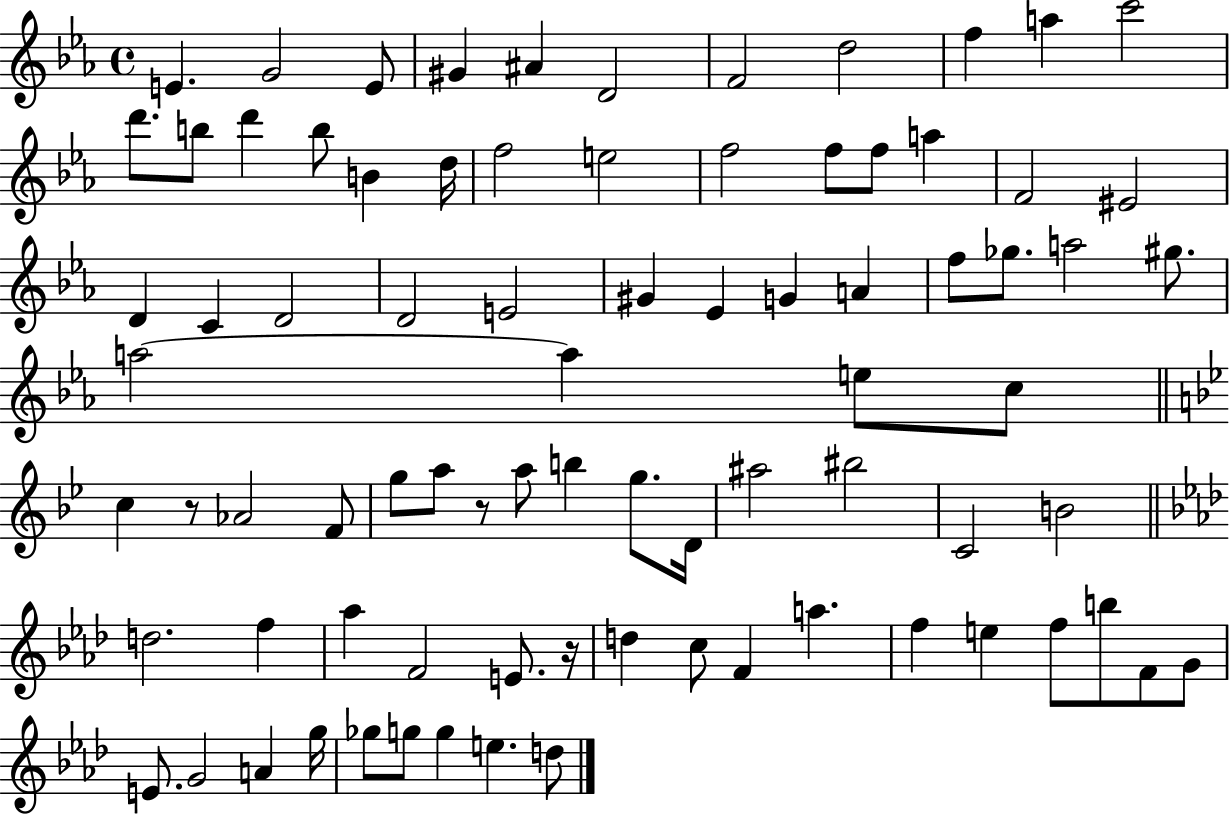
X:1
T:
M:C
L:1/8
K:Eb
=E3 G4 =E | ^G2 ^A2 D4 | F4 d4 | f2 =a2 c'4 |
d'3/2 =b d'2 =b =B2 d/2 | f4 =e4 | f4 f f =a2 | F4 ^E4 |
D2 C2 D4 | D4 =E4 | ^G2 E2 =G2 =A2 | f _g3/2 =a4 ^g3/2 |
=a4- =a2 =e c ||
K:Bb
c2 z _A4 F | g a z a =b2 g3/2 D/2 | ^a4 ^b4 | C4 =B4 ||
K:Ab
=d6 f2 | a2 F4 =E3/2 z/2 | =d2 c F2 =a3 | f2 =e2 f =b F G |
=E3/2 G4 =A2 g/2 | _g =g =g2 =e3 =d |]